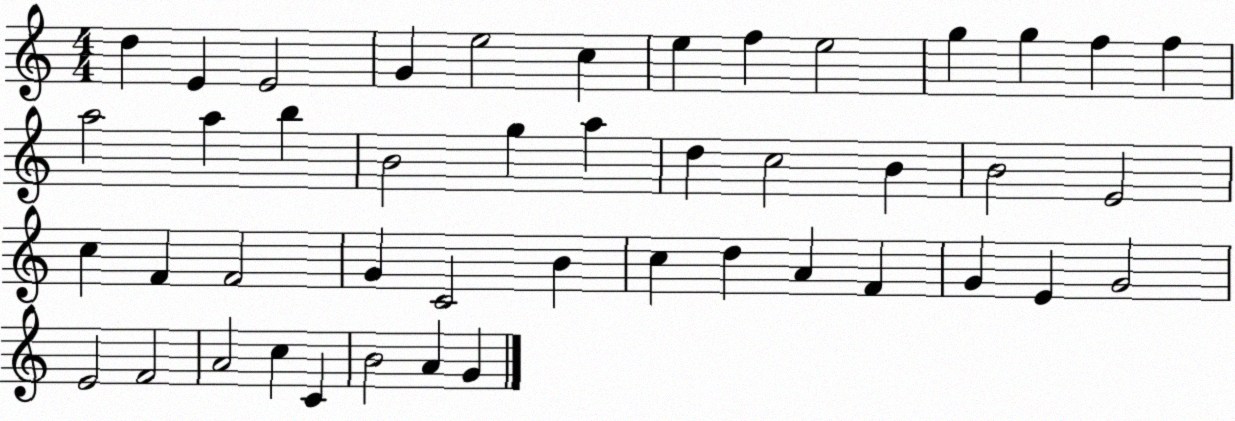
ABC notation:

X:1
T:
M:4/4
L:1/8
K:C
d2 E2 E4 | G2 e4 c2 | e2 f2 e4 | g2 g2 f2 f2 |
a4 a2 b2 | B4 g2 a2 | d2 c4 B2 | B4 E4 |
c2 F2 F4 | G2 C4 B2 | c2 d2 A2 F2 | G2 E2 G4 |
E4 F4 | A4 c2 C2 | B4 A2 G2 |]